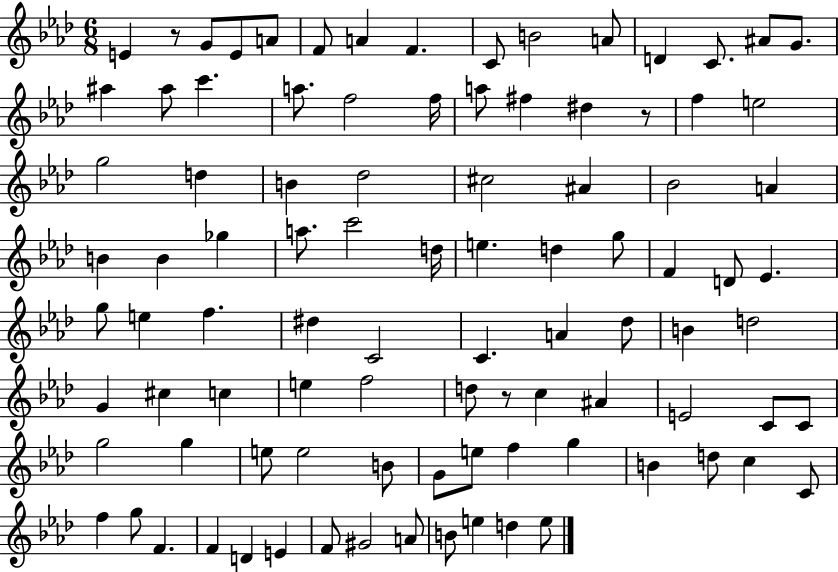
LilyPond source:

{
  \clef treble
  \numericTimeSignature
  \time 6/8
  \key aes \major
  e'4 r8 g'8 e'8 a'8 | f'8 a'4 f'4. | c'8 b'2 a'8 | d'4 c'8. ais'8 g'8. | \break ais''4 ais''8 c'''4. | a''8. f''2 f''16 | a''8 fis''4 dis''4 r8 | f''4 e''2 | \break g''2 d''4 | b'4 des''2 | cis''2 ais'4 | bes'2 a'4 | \break b'4 b'4 ges''4 | a''8. c'''2 d''16 | e''4. d''4 g''8 | f'4 d'8 ees'4. | \break g''8 e''4 f''4. | dis''4 c'2 | c'4. a'4 des''8 | b'4 d''2 | \break g'4 cis''4 c''4 | e''4 f''2 | d''8 r8 c''4 ais'4 | e'2 c'8 c'8 | \break g''2 g''4 | e''8 e''2 b'8 | g'8 e''8 f''4 g''4 | b'4 d''8 c''4 c'8 | \break f''4 g''8 f'4. | f'4 d'4 e'4 | f'8 gis'2 a'8 | b'8 e''4 d''4 e''8 | \break \bar "|."
}